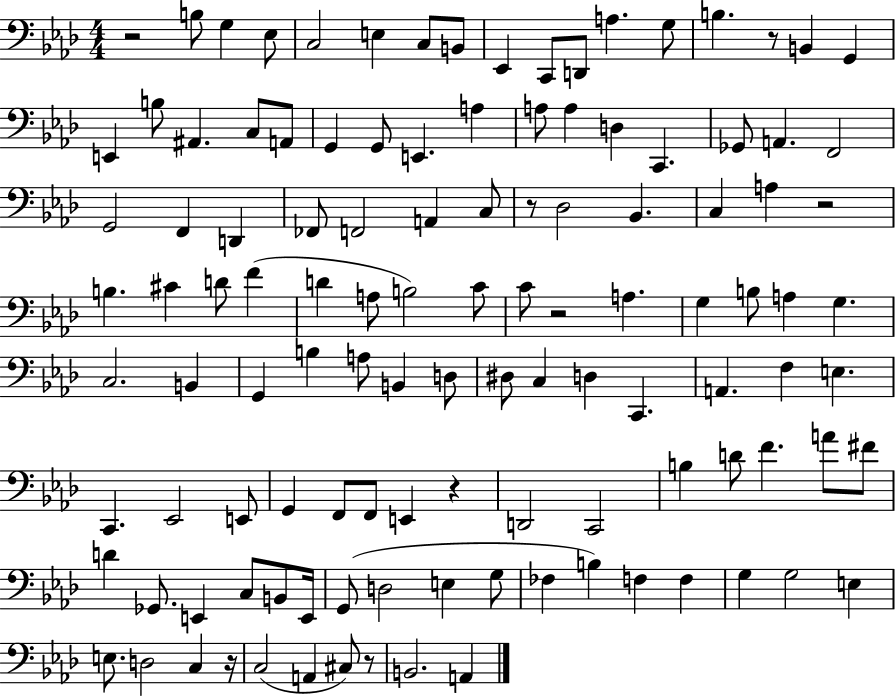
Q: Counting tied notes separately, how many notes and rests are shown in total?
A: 117